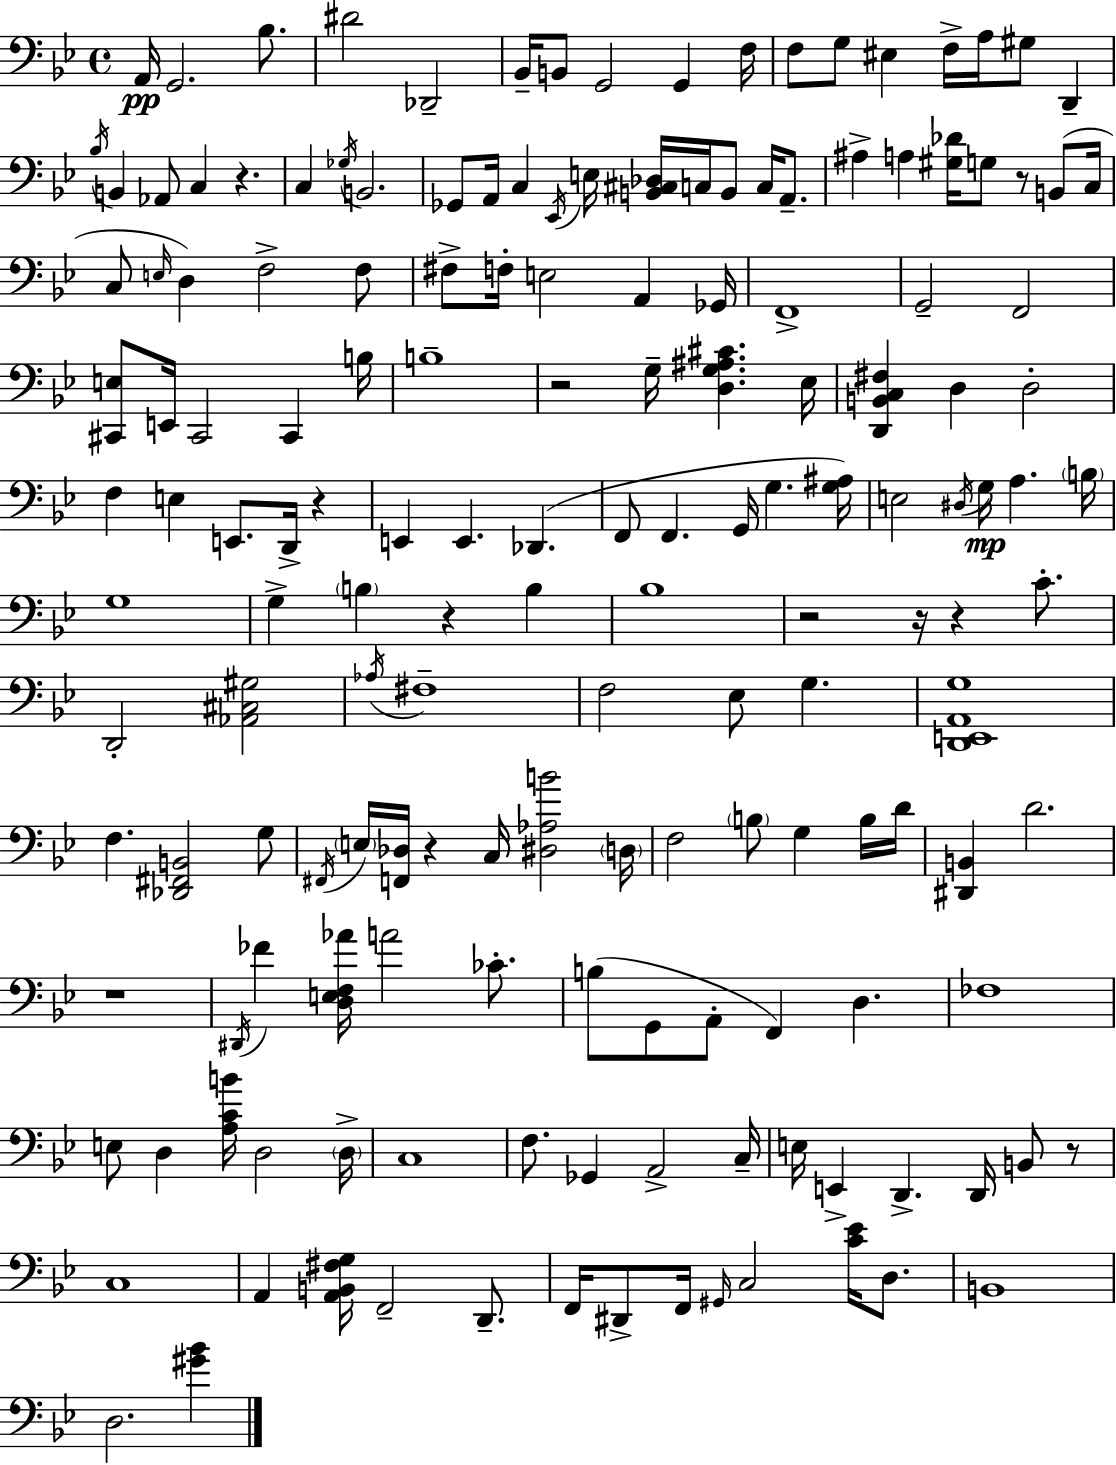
{
  \clef bass
  \time 4/4
  \defaultTimeSignature
  \key g \minor
  a,16\pp g,2. bes8. | dis'2 des,2-- | bes,16-- b,8 g,2 g,4 f16 | f8 g8 eis4 f16-> a16 gis8 d,4-- | \break \acciaccatura { bes16 } b,4 aes,8 c4 r4. | c4 \acciaccatura { ges16 } b,2. | ges,8 a,16 c4 \acciaccatura { ees,16 } e16 <b, cis des>16 c16 b,8 c16 a,8.-- | ais4-> a4 <gis des'>16 g8 r8 b,8( c16 | \break c8 \grace { e16 }) d4 f2-> f8 | fis8-> f16-. e2 a,4 ges,16 | f,1-> | g,2-- f,2 | \break <cis, e>8 e,16 cis,2 cis,4 b16 | b1-- | r2 g16-- <d g ais cis'>4. ees16 | <d, b, c fis>4 d4 d2-. | \break f4 e4 e,8. d,16-> r4 | e,4 e,4. des,4.( | f,8 f,4. g,16 g4. <g ais>16) | e2 \acciaccatura { dis16 }\mp g16 a4. \parenthesize b16 | \break g1 | g4-> \parenthesize b4 r4 b4 | bes1 | r2 r16 r4 c'8.-. | \break d,2-. <aes, cis gis>2 | \acciaccatura { aes16 } fis1-- | f2 ees8 g4. | <d, e, a, g>1 | \break f4. <des, fis, b,>2 g8 | \acciaccatura { fis,16 } \parenthesize e16 <f, des>16 r4 c16 <dis aes b'>2 \parenthesize d16 | f2 \parenthesize b8 g4 b16 d'16 | <dis, b,>4 d'2. | \break r1 | \acciaccatura { dis,16 } fes'4 <d e f aes'>16 a'2 ces'8.-. | b8( g,8 a,8-. f,4) d4. | fes1 | \break e8 d4 <a c' b'>16 d2 \parenthesize d16-> | c1 | f8. ges,4 a,2-> c16-- | e16 e,4-> d,4.-> d,16 b,8 r8 | \break c1 | a,4 <a, b, fis g>16 f,2-- d,8.-- | f,16 dis,8-> f,16 \grace { gis,16 } c2 <c' ees'>16 d8. | b,1 | \break d2. <gis' bes'>4 | \bar "|."
}